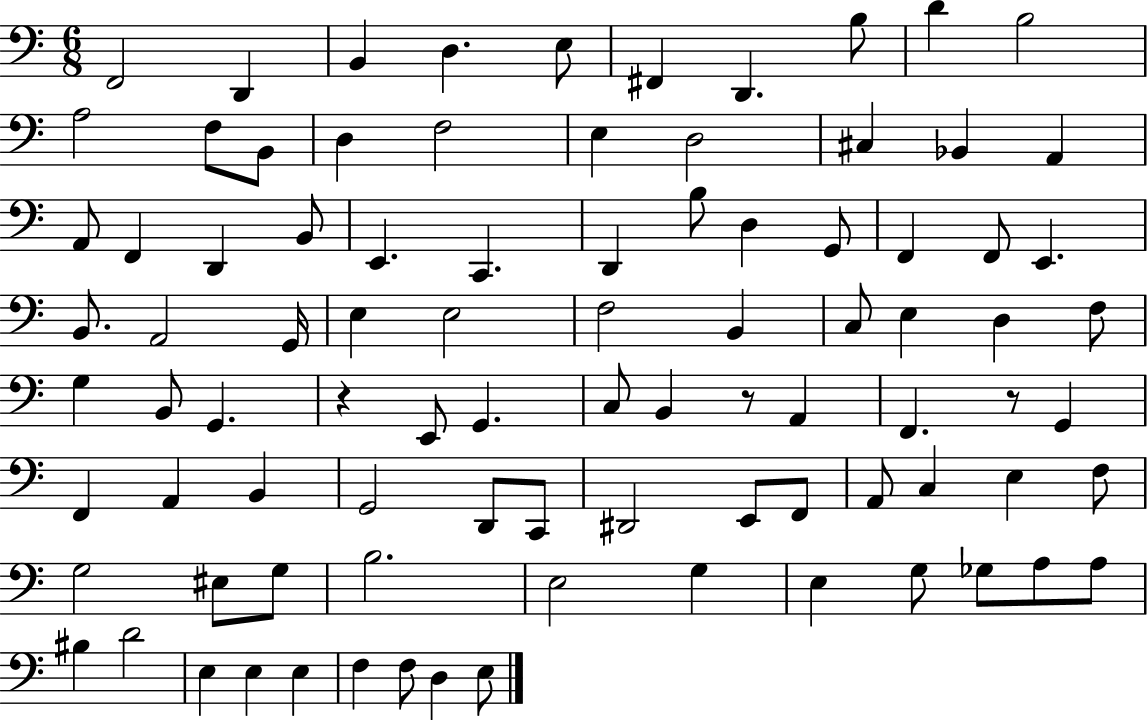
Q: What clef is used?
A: bass